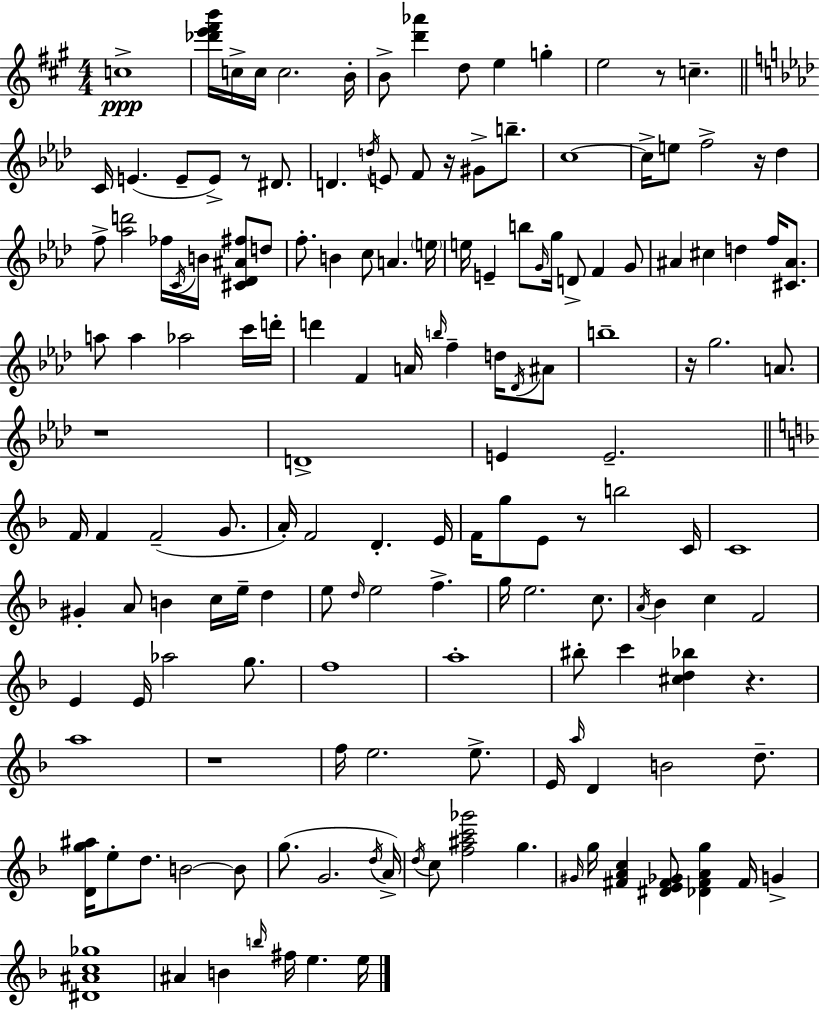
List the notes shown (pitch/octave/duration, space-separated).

C5/w [Db6,E6,F#6,B6]/s C5/s C5/s C5/h. B4/s B4/e [D6,Ab6]/q D5/e E5/q G5/q E5/h R/e C5/q. C4/s E4/q. E4/e E4/e R/e D#4/e. D4/q. {D5/s} E4/e F4/e R/s G#4/e B5/e. C5/w C5/s E5/e F5/h R/s Db5/q F5/e [Ab5,D6]/h Fb5/s {C4/s} B4/s [C#4,Db4,A#4,F#5]/e D5/e F5/e. B4/q C5/e A4/q. E5/s E5/s E4/q B5/e {G4/s} G5/s D4/e F4/q G4/e A#4/q C#5/q D5/q F5/s [C#4,A#4]/e. A5/e A5/q Ab5/h C6/s D6/s D6/q F4/q A4/s {B5/s} F5/q D5/s {Db4/s} A#4/e B5/w R/s G5/h. A4/e. R/w D4/w E4/q E4/h. F4/s F4/q F4/h G4/e. A4/s F4/h D4/q. E4/s F4/s G5/e E4/e R/e B5/h C4/s C4/w G#4/q A4/e B4/q C5/s E5/s D5/q E5/e {D5/s} E5/h F5/q. G5/s E5/h. C5/e. {A4/s} Bb4/q C5/q F4/h E4/q E4/s Ab5/h G5/e. F5/w A5/w B#5/e C6/q [C#5,D5,Bb5]/q R/q. A5/w R/w F5/s E5/h. E5/e. E4/s {A5/s} D4/q B4/h D5/e. [D4,G5,A#5]/s E5/e D5/e. B4/h B4/e G5/e. G4/h. {D5/s} A4/s {D5/s} C5/e [F5,A#5,C6,Gb6]/h G5/q. {G#4/s} G5/s [F#4,A4,C5]/q [D#4,E4,F#4,Gb4]/e [Db4,F#4,A4,G5]/q F#4/s G4/q [D#4,A#4,C5,Gb5]/w A#4/q B4/q {B5/s} F#5/s E5/q. E5/s